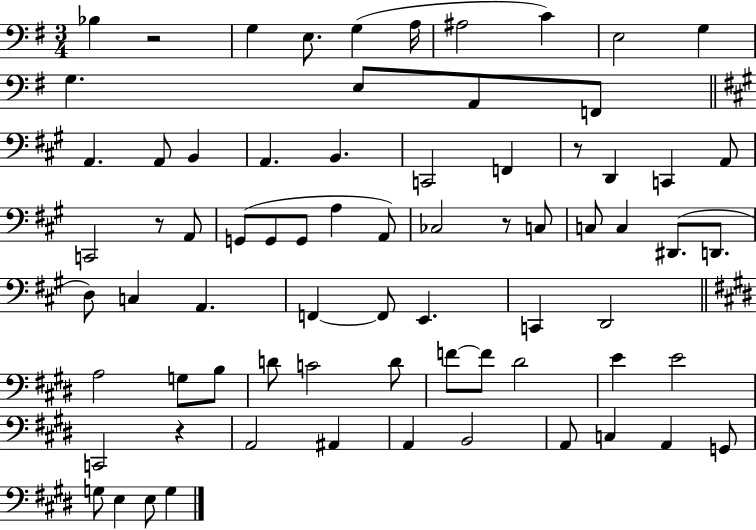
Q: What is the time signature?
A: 3/4